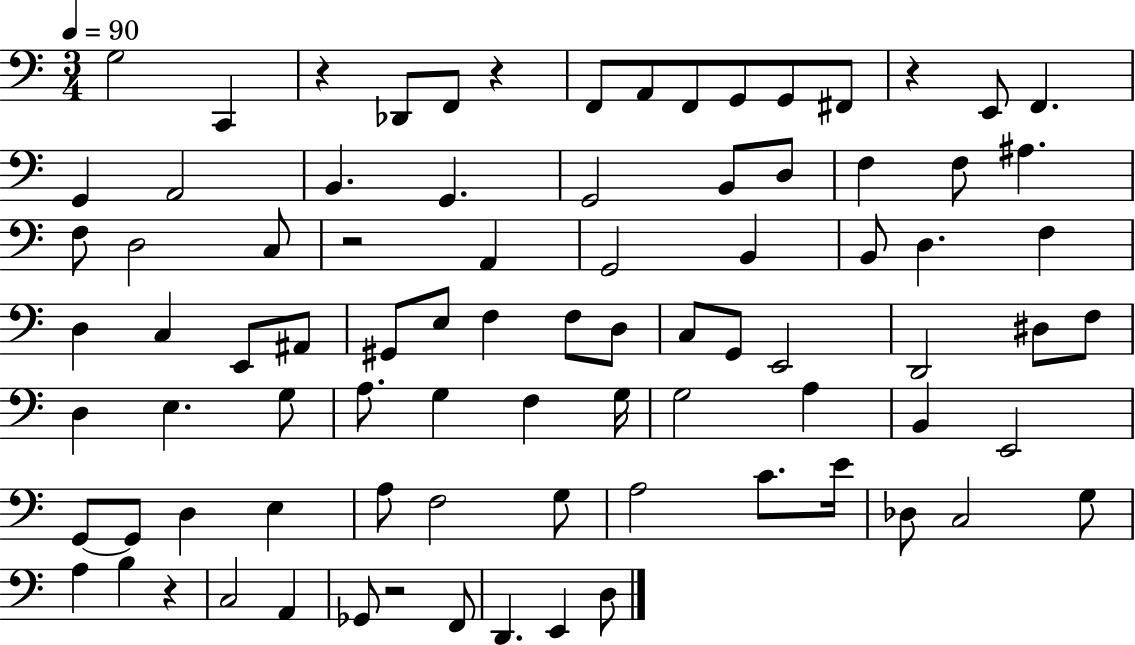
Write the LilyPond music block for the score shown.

{
  \clef bass
  \numericTimeSignature
  \time 3/4
  \key c \major
  \tempo 4 = 90
  g2 c,4 | r4 des,8 f,8 r4 | f,8 a,8 f,8 g,8 g,8 fis,8 | r4 e,8 f,4. | \break g,4 a,2 | b,4. g,4. | g,2 b,8 d8 | f4 f8 ais4. | \break f8 d2 c8 | r2 a,4 | g,2 b,4 | b,8 d4. f4 | \break d4 c4 e,8 ais,8 | gis,8 e8 f4 f8 d8 | c8 g,8 e,2 | d,2 dis8 f8 | \break d4 e4. g8 | a8. g4 f4 g16 | g2 a4 | b,4 e,2 | \break g,8~ g,8 d4 e4 | a8 f2 g8 | a2 c'8. e'16 | des8 c2 g8 | \break a4 b4 r4 | c2 a,4 | ges,8 r2 f,8 | d,4. e,4 d8 | \break \bar "|."
}